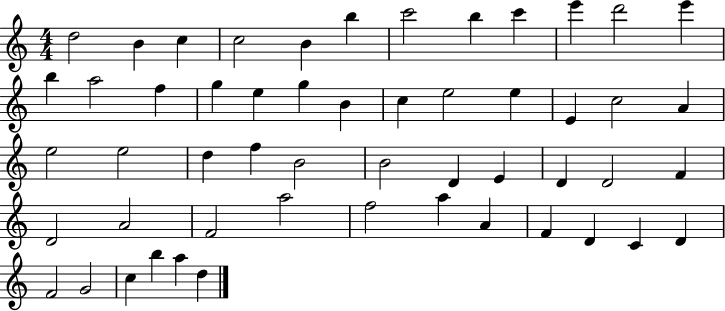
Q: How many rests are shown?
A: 0